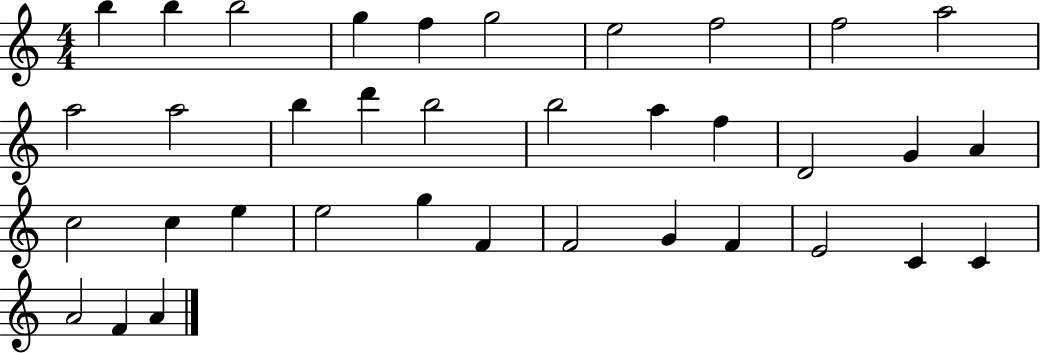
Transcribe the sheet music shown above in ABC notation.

X:1
T:
M:4/4
L:1/8
K:C
b2 b2 b4 | g2 f2 g4 | e4 f4 | f4 a4 |
a4 a4 | b2 d'2 b4 | b4 a2 f2 | D4 G2 A2 |
c4 c2 e2 | e4 g2 F2 | F4 G2 F2 | E4 C2 C2 |
A4 F2 A2 |]